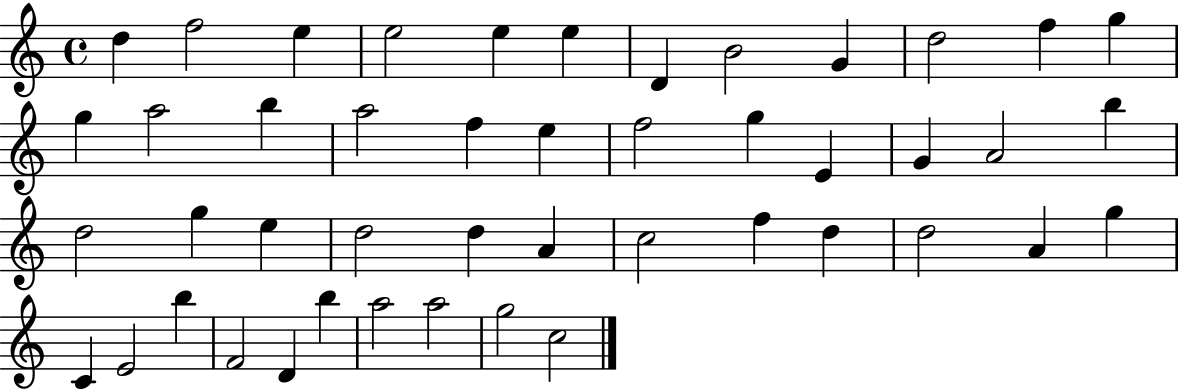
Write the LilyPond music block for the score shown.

{
  \clef treble
  \time 4/4
  \defaultTimeSignature
  \key c \major
  d''4 f''2 e''4 | e''2 e''4 e''4 | d'4 b'2 g'4 | d''2 f''4 g''4 | \break g''4 a''2 b''4 | a''2 f''4 e''4 | f''2 g''4 e'4 | g'4 a'2 b''4 | \break d''2 g''4 e''4 | d''2 d''4 a'4 | c''2 f''4 d''4 | d''2 a'4 g''4 | \break c'4 e'2 b''4 | f'2 d'4 b''4 | a''2 a''2 | g''2 c''2 | \break \bar "|."
}